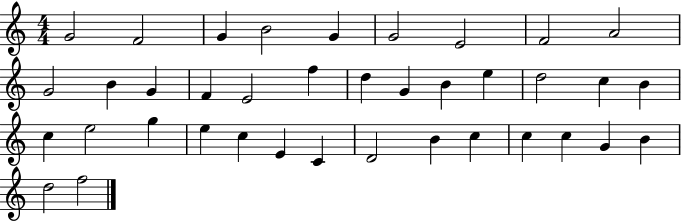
G4/h F4/h G4/q B4/h G4/q G4/h E4/h F4/h A4/h G4/h B4/q G4/q F4/q E4/h F5/q D5/q G4/q B4/q E5/q D5/h C5/q B4/q C5/q E5/h G5/q E5/q C5/q E4/q C4/q D4/h B4/q C5/q C5/q C5/q G4/q B4/q D5/h F5/h